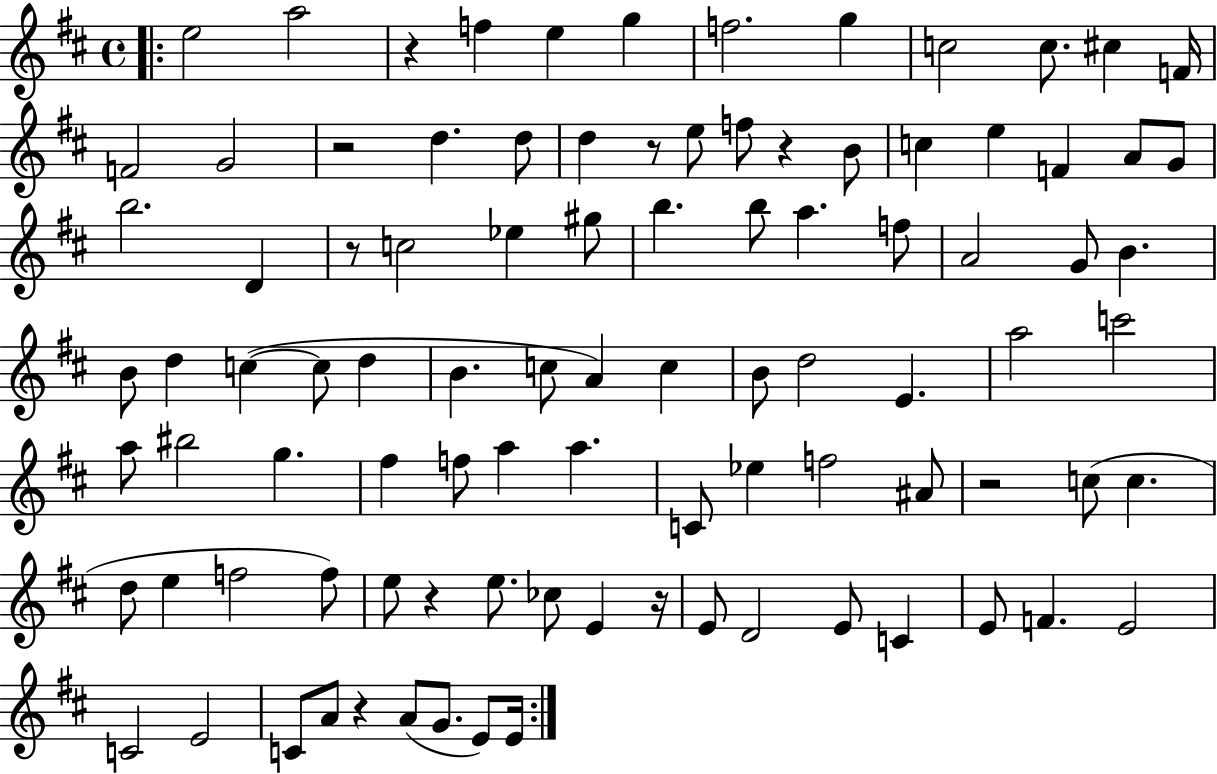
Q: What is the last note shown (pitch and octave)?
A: E4